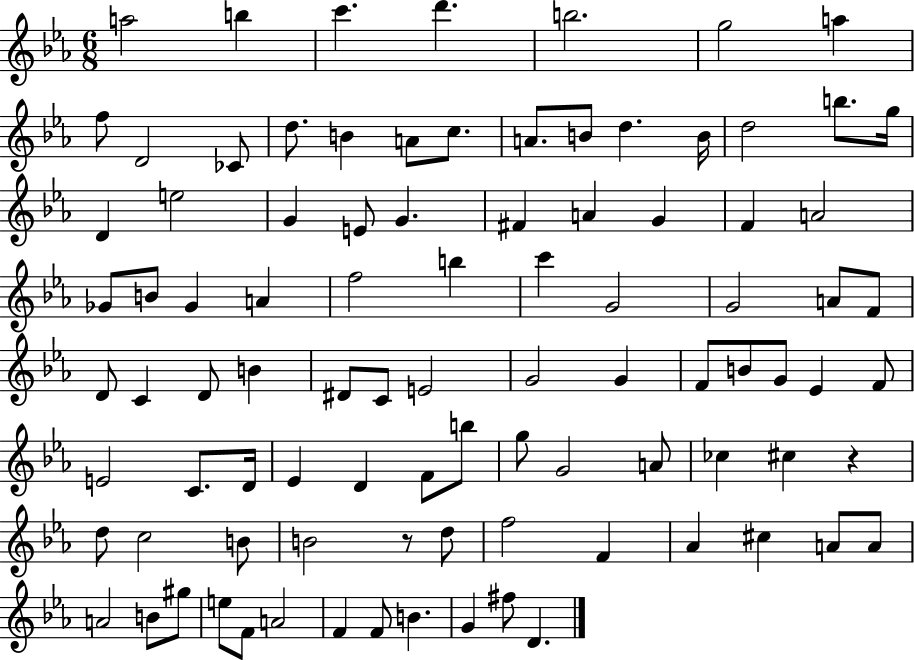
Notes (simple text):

A5/h B5/q C6/q. D6/q. B5/h. G5/h A5/q F5/e D4/h Cb4/e D5/e. B4/q A4/e C5/e. A4/e. B4/e D5/q. B4/s D5/h B5/e. G5/s D4/q E5/h G4/q E4/e G4/q. F#4/q A4/q G4/q F4/q A4/h Gb4/e B4/e Gb4/q A4/q F5/h B5/q C6/q G4/h G4/h A4/e F4/e D4/e C4/q D4/e B4/q D#4/e C4/e E4/h G4/h G4/q F4/e B4/e G4/e Eb4/q F4/e E4/h C4/e. D4/s Eb4/q D4/q F4/e B5/e G5/e G4/h A4/e Cb5/q C#5/q R/q D5/e C5/h B4/e B4/h R/e D5/e F5/h F4/q Ab4/q C#5/q A4/e A4/e A4/h B4/e G#5/e E5/e F4/e A4/h F4/q F4/e B4/q. G4/q F#5/e D4/q.